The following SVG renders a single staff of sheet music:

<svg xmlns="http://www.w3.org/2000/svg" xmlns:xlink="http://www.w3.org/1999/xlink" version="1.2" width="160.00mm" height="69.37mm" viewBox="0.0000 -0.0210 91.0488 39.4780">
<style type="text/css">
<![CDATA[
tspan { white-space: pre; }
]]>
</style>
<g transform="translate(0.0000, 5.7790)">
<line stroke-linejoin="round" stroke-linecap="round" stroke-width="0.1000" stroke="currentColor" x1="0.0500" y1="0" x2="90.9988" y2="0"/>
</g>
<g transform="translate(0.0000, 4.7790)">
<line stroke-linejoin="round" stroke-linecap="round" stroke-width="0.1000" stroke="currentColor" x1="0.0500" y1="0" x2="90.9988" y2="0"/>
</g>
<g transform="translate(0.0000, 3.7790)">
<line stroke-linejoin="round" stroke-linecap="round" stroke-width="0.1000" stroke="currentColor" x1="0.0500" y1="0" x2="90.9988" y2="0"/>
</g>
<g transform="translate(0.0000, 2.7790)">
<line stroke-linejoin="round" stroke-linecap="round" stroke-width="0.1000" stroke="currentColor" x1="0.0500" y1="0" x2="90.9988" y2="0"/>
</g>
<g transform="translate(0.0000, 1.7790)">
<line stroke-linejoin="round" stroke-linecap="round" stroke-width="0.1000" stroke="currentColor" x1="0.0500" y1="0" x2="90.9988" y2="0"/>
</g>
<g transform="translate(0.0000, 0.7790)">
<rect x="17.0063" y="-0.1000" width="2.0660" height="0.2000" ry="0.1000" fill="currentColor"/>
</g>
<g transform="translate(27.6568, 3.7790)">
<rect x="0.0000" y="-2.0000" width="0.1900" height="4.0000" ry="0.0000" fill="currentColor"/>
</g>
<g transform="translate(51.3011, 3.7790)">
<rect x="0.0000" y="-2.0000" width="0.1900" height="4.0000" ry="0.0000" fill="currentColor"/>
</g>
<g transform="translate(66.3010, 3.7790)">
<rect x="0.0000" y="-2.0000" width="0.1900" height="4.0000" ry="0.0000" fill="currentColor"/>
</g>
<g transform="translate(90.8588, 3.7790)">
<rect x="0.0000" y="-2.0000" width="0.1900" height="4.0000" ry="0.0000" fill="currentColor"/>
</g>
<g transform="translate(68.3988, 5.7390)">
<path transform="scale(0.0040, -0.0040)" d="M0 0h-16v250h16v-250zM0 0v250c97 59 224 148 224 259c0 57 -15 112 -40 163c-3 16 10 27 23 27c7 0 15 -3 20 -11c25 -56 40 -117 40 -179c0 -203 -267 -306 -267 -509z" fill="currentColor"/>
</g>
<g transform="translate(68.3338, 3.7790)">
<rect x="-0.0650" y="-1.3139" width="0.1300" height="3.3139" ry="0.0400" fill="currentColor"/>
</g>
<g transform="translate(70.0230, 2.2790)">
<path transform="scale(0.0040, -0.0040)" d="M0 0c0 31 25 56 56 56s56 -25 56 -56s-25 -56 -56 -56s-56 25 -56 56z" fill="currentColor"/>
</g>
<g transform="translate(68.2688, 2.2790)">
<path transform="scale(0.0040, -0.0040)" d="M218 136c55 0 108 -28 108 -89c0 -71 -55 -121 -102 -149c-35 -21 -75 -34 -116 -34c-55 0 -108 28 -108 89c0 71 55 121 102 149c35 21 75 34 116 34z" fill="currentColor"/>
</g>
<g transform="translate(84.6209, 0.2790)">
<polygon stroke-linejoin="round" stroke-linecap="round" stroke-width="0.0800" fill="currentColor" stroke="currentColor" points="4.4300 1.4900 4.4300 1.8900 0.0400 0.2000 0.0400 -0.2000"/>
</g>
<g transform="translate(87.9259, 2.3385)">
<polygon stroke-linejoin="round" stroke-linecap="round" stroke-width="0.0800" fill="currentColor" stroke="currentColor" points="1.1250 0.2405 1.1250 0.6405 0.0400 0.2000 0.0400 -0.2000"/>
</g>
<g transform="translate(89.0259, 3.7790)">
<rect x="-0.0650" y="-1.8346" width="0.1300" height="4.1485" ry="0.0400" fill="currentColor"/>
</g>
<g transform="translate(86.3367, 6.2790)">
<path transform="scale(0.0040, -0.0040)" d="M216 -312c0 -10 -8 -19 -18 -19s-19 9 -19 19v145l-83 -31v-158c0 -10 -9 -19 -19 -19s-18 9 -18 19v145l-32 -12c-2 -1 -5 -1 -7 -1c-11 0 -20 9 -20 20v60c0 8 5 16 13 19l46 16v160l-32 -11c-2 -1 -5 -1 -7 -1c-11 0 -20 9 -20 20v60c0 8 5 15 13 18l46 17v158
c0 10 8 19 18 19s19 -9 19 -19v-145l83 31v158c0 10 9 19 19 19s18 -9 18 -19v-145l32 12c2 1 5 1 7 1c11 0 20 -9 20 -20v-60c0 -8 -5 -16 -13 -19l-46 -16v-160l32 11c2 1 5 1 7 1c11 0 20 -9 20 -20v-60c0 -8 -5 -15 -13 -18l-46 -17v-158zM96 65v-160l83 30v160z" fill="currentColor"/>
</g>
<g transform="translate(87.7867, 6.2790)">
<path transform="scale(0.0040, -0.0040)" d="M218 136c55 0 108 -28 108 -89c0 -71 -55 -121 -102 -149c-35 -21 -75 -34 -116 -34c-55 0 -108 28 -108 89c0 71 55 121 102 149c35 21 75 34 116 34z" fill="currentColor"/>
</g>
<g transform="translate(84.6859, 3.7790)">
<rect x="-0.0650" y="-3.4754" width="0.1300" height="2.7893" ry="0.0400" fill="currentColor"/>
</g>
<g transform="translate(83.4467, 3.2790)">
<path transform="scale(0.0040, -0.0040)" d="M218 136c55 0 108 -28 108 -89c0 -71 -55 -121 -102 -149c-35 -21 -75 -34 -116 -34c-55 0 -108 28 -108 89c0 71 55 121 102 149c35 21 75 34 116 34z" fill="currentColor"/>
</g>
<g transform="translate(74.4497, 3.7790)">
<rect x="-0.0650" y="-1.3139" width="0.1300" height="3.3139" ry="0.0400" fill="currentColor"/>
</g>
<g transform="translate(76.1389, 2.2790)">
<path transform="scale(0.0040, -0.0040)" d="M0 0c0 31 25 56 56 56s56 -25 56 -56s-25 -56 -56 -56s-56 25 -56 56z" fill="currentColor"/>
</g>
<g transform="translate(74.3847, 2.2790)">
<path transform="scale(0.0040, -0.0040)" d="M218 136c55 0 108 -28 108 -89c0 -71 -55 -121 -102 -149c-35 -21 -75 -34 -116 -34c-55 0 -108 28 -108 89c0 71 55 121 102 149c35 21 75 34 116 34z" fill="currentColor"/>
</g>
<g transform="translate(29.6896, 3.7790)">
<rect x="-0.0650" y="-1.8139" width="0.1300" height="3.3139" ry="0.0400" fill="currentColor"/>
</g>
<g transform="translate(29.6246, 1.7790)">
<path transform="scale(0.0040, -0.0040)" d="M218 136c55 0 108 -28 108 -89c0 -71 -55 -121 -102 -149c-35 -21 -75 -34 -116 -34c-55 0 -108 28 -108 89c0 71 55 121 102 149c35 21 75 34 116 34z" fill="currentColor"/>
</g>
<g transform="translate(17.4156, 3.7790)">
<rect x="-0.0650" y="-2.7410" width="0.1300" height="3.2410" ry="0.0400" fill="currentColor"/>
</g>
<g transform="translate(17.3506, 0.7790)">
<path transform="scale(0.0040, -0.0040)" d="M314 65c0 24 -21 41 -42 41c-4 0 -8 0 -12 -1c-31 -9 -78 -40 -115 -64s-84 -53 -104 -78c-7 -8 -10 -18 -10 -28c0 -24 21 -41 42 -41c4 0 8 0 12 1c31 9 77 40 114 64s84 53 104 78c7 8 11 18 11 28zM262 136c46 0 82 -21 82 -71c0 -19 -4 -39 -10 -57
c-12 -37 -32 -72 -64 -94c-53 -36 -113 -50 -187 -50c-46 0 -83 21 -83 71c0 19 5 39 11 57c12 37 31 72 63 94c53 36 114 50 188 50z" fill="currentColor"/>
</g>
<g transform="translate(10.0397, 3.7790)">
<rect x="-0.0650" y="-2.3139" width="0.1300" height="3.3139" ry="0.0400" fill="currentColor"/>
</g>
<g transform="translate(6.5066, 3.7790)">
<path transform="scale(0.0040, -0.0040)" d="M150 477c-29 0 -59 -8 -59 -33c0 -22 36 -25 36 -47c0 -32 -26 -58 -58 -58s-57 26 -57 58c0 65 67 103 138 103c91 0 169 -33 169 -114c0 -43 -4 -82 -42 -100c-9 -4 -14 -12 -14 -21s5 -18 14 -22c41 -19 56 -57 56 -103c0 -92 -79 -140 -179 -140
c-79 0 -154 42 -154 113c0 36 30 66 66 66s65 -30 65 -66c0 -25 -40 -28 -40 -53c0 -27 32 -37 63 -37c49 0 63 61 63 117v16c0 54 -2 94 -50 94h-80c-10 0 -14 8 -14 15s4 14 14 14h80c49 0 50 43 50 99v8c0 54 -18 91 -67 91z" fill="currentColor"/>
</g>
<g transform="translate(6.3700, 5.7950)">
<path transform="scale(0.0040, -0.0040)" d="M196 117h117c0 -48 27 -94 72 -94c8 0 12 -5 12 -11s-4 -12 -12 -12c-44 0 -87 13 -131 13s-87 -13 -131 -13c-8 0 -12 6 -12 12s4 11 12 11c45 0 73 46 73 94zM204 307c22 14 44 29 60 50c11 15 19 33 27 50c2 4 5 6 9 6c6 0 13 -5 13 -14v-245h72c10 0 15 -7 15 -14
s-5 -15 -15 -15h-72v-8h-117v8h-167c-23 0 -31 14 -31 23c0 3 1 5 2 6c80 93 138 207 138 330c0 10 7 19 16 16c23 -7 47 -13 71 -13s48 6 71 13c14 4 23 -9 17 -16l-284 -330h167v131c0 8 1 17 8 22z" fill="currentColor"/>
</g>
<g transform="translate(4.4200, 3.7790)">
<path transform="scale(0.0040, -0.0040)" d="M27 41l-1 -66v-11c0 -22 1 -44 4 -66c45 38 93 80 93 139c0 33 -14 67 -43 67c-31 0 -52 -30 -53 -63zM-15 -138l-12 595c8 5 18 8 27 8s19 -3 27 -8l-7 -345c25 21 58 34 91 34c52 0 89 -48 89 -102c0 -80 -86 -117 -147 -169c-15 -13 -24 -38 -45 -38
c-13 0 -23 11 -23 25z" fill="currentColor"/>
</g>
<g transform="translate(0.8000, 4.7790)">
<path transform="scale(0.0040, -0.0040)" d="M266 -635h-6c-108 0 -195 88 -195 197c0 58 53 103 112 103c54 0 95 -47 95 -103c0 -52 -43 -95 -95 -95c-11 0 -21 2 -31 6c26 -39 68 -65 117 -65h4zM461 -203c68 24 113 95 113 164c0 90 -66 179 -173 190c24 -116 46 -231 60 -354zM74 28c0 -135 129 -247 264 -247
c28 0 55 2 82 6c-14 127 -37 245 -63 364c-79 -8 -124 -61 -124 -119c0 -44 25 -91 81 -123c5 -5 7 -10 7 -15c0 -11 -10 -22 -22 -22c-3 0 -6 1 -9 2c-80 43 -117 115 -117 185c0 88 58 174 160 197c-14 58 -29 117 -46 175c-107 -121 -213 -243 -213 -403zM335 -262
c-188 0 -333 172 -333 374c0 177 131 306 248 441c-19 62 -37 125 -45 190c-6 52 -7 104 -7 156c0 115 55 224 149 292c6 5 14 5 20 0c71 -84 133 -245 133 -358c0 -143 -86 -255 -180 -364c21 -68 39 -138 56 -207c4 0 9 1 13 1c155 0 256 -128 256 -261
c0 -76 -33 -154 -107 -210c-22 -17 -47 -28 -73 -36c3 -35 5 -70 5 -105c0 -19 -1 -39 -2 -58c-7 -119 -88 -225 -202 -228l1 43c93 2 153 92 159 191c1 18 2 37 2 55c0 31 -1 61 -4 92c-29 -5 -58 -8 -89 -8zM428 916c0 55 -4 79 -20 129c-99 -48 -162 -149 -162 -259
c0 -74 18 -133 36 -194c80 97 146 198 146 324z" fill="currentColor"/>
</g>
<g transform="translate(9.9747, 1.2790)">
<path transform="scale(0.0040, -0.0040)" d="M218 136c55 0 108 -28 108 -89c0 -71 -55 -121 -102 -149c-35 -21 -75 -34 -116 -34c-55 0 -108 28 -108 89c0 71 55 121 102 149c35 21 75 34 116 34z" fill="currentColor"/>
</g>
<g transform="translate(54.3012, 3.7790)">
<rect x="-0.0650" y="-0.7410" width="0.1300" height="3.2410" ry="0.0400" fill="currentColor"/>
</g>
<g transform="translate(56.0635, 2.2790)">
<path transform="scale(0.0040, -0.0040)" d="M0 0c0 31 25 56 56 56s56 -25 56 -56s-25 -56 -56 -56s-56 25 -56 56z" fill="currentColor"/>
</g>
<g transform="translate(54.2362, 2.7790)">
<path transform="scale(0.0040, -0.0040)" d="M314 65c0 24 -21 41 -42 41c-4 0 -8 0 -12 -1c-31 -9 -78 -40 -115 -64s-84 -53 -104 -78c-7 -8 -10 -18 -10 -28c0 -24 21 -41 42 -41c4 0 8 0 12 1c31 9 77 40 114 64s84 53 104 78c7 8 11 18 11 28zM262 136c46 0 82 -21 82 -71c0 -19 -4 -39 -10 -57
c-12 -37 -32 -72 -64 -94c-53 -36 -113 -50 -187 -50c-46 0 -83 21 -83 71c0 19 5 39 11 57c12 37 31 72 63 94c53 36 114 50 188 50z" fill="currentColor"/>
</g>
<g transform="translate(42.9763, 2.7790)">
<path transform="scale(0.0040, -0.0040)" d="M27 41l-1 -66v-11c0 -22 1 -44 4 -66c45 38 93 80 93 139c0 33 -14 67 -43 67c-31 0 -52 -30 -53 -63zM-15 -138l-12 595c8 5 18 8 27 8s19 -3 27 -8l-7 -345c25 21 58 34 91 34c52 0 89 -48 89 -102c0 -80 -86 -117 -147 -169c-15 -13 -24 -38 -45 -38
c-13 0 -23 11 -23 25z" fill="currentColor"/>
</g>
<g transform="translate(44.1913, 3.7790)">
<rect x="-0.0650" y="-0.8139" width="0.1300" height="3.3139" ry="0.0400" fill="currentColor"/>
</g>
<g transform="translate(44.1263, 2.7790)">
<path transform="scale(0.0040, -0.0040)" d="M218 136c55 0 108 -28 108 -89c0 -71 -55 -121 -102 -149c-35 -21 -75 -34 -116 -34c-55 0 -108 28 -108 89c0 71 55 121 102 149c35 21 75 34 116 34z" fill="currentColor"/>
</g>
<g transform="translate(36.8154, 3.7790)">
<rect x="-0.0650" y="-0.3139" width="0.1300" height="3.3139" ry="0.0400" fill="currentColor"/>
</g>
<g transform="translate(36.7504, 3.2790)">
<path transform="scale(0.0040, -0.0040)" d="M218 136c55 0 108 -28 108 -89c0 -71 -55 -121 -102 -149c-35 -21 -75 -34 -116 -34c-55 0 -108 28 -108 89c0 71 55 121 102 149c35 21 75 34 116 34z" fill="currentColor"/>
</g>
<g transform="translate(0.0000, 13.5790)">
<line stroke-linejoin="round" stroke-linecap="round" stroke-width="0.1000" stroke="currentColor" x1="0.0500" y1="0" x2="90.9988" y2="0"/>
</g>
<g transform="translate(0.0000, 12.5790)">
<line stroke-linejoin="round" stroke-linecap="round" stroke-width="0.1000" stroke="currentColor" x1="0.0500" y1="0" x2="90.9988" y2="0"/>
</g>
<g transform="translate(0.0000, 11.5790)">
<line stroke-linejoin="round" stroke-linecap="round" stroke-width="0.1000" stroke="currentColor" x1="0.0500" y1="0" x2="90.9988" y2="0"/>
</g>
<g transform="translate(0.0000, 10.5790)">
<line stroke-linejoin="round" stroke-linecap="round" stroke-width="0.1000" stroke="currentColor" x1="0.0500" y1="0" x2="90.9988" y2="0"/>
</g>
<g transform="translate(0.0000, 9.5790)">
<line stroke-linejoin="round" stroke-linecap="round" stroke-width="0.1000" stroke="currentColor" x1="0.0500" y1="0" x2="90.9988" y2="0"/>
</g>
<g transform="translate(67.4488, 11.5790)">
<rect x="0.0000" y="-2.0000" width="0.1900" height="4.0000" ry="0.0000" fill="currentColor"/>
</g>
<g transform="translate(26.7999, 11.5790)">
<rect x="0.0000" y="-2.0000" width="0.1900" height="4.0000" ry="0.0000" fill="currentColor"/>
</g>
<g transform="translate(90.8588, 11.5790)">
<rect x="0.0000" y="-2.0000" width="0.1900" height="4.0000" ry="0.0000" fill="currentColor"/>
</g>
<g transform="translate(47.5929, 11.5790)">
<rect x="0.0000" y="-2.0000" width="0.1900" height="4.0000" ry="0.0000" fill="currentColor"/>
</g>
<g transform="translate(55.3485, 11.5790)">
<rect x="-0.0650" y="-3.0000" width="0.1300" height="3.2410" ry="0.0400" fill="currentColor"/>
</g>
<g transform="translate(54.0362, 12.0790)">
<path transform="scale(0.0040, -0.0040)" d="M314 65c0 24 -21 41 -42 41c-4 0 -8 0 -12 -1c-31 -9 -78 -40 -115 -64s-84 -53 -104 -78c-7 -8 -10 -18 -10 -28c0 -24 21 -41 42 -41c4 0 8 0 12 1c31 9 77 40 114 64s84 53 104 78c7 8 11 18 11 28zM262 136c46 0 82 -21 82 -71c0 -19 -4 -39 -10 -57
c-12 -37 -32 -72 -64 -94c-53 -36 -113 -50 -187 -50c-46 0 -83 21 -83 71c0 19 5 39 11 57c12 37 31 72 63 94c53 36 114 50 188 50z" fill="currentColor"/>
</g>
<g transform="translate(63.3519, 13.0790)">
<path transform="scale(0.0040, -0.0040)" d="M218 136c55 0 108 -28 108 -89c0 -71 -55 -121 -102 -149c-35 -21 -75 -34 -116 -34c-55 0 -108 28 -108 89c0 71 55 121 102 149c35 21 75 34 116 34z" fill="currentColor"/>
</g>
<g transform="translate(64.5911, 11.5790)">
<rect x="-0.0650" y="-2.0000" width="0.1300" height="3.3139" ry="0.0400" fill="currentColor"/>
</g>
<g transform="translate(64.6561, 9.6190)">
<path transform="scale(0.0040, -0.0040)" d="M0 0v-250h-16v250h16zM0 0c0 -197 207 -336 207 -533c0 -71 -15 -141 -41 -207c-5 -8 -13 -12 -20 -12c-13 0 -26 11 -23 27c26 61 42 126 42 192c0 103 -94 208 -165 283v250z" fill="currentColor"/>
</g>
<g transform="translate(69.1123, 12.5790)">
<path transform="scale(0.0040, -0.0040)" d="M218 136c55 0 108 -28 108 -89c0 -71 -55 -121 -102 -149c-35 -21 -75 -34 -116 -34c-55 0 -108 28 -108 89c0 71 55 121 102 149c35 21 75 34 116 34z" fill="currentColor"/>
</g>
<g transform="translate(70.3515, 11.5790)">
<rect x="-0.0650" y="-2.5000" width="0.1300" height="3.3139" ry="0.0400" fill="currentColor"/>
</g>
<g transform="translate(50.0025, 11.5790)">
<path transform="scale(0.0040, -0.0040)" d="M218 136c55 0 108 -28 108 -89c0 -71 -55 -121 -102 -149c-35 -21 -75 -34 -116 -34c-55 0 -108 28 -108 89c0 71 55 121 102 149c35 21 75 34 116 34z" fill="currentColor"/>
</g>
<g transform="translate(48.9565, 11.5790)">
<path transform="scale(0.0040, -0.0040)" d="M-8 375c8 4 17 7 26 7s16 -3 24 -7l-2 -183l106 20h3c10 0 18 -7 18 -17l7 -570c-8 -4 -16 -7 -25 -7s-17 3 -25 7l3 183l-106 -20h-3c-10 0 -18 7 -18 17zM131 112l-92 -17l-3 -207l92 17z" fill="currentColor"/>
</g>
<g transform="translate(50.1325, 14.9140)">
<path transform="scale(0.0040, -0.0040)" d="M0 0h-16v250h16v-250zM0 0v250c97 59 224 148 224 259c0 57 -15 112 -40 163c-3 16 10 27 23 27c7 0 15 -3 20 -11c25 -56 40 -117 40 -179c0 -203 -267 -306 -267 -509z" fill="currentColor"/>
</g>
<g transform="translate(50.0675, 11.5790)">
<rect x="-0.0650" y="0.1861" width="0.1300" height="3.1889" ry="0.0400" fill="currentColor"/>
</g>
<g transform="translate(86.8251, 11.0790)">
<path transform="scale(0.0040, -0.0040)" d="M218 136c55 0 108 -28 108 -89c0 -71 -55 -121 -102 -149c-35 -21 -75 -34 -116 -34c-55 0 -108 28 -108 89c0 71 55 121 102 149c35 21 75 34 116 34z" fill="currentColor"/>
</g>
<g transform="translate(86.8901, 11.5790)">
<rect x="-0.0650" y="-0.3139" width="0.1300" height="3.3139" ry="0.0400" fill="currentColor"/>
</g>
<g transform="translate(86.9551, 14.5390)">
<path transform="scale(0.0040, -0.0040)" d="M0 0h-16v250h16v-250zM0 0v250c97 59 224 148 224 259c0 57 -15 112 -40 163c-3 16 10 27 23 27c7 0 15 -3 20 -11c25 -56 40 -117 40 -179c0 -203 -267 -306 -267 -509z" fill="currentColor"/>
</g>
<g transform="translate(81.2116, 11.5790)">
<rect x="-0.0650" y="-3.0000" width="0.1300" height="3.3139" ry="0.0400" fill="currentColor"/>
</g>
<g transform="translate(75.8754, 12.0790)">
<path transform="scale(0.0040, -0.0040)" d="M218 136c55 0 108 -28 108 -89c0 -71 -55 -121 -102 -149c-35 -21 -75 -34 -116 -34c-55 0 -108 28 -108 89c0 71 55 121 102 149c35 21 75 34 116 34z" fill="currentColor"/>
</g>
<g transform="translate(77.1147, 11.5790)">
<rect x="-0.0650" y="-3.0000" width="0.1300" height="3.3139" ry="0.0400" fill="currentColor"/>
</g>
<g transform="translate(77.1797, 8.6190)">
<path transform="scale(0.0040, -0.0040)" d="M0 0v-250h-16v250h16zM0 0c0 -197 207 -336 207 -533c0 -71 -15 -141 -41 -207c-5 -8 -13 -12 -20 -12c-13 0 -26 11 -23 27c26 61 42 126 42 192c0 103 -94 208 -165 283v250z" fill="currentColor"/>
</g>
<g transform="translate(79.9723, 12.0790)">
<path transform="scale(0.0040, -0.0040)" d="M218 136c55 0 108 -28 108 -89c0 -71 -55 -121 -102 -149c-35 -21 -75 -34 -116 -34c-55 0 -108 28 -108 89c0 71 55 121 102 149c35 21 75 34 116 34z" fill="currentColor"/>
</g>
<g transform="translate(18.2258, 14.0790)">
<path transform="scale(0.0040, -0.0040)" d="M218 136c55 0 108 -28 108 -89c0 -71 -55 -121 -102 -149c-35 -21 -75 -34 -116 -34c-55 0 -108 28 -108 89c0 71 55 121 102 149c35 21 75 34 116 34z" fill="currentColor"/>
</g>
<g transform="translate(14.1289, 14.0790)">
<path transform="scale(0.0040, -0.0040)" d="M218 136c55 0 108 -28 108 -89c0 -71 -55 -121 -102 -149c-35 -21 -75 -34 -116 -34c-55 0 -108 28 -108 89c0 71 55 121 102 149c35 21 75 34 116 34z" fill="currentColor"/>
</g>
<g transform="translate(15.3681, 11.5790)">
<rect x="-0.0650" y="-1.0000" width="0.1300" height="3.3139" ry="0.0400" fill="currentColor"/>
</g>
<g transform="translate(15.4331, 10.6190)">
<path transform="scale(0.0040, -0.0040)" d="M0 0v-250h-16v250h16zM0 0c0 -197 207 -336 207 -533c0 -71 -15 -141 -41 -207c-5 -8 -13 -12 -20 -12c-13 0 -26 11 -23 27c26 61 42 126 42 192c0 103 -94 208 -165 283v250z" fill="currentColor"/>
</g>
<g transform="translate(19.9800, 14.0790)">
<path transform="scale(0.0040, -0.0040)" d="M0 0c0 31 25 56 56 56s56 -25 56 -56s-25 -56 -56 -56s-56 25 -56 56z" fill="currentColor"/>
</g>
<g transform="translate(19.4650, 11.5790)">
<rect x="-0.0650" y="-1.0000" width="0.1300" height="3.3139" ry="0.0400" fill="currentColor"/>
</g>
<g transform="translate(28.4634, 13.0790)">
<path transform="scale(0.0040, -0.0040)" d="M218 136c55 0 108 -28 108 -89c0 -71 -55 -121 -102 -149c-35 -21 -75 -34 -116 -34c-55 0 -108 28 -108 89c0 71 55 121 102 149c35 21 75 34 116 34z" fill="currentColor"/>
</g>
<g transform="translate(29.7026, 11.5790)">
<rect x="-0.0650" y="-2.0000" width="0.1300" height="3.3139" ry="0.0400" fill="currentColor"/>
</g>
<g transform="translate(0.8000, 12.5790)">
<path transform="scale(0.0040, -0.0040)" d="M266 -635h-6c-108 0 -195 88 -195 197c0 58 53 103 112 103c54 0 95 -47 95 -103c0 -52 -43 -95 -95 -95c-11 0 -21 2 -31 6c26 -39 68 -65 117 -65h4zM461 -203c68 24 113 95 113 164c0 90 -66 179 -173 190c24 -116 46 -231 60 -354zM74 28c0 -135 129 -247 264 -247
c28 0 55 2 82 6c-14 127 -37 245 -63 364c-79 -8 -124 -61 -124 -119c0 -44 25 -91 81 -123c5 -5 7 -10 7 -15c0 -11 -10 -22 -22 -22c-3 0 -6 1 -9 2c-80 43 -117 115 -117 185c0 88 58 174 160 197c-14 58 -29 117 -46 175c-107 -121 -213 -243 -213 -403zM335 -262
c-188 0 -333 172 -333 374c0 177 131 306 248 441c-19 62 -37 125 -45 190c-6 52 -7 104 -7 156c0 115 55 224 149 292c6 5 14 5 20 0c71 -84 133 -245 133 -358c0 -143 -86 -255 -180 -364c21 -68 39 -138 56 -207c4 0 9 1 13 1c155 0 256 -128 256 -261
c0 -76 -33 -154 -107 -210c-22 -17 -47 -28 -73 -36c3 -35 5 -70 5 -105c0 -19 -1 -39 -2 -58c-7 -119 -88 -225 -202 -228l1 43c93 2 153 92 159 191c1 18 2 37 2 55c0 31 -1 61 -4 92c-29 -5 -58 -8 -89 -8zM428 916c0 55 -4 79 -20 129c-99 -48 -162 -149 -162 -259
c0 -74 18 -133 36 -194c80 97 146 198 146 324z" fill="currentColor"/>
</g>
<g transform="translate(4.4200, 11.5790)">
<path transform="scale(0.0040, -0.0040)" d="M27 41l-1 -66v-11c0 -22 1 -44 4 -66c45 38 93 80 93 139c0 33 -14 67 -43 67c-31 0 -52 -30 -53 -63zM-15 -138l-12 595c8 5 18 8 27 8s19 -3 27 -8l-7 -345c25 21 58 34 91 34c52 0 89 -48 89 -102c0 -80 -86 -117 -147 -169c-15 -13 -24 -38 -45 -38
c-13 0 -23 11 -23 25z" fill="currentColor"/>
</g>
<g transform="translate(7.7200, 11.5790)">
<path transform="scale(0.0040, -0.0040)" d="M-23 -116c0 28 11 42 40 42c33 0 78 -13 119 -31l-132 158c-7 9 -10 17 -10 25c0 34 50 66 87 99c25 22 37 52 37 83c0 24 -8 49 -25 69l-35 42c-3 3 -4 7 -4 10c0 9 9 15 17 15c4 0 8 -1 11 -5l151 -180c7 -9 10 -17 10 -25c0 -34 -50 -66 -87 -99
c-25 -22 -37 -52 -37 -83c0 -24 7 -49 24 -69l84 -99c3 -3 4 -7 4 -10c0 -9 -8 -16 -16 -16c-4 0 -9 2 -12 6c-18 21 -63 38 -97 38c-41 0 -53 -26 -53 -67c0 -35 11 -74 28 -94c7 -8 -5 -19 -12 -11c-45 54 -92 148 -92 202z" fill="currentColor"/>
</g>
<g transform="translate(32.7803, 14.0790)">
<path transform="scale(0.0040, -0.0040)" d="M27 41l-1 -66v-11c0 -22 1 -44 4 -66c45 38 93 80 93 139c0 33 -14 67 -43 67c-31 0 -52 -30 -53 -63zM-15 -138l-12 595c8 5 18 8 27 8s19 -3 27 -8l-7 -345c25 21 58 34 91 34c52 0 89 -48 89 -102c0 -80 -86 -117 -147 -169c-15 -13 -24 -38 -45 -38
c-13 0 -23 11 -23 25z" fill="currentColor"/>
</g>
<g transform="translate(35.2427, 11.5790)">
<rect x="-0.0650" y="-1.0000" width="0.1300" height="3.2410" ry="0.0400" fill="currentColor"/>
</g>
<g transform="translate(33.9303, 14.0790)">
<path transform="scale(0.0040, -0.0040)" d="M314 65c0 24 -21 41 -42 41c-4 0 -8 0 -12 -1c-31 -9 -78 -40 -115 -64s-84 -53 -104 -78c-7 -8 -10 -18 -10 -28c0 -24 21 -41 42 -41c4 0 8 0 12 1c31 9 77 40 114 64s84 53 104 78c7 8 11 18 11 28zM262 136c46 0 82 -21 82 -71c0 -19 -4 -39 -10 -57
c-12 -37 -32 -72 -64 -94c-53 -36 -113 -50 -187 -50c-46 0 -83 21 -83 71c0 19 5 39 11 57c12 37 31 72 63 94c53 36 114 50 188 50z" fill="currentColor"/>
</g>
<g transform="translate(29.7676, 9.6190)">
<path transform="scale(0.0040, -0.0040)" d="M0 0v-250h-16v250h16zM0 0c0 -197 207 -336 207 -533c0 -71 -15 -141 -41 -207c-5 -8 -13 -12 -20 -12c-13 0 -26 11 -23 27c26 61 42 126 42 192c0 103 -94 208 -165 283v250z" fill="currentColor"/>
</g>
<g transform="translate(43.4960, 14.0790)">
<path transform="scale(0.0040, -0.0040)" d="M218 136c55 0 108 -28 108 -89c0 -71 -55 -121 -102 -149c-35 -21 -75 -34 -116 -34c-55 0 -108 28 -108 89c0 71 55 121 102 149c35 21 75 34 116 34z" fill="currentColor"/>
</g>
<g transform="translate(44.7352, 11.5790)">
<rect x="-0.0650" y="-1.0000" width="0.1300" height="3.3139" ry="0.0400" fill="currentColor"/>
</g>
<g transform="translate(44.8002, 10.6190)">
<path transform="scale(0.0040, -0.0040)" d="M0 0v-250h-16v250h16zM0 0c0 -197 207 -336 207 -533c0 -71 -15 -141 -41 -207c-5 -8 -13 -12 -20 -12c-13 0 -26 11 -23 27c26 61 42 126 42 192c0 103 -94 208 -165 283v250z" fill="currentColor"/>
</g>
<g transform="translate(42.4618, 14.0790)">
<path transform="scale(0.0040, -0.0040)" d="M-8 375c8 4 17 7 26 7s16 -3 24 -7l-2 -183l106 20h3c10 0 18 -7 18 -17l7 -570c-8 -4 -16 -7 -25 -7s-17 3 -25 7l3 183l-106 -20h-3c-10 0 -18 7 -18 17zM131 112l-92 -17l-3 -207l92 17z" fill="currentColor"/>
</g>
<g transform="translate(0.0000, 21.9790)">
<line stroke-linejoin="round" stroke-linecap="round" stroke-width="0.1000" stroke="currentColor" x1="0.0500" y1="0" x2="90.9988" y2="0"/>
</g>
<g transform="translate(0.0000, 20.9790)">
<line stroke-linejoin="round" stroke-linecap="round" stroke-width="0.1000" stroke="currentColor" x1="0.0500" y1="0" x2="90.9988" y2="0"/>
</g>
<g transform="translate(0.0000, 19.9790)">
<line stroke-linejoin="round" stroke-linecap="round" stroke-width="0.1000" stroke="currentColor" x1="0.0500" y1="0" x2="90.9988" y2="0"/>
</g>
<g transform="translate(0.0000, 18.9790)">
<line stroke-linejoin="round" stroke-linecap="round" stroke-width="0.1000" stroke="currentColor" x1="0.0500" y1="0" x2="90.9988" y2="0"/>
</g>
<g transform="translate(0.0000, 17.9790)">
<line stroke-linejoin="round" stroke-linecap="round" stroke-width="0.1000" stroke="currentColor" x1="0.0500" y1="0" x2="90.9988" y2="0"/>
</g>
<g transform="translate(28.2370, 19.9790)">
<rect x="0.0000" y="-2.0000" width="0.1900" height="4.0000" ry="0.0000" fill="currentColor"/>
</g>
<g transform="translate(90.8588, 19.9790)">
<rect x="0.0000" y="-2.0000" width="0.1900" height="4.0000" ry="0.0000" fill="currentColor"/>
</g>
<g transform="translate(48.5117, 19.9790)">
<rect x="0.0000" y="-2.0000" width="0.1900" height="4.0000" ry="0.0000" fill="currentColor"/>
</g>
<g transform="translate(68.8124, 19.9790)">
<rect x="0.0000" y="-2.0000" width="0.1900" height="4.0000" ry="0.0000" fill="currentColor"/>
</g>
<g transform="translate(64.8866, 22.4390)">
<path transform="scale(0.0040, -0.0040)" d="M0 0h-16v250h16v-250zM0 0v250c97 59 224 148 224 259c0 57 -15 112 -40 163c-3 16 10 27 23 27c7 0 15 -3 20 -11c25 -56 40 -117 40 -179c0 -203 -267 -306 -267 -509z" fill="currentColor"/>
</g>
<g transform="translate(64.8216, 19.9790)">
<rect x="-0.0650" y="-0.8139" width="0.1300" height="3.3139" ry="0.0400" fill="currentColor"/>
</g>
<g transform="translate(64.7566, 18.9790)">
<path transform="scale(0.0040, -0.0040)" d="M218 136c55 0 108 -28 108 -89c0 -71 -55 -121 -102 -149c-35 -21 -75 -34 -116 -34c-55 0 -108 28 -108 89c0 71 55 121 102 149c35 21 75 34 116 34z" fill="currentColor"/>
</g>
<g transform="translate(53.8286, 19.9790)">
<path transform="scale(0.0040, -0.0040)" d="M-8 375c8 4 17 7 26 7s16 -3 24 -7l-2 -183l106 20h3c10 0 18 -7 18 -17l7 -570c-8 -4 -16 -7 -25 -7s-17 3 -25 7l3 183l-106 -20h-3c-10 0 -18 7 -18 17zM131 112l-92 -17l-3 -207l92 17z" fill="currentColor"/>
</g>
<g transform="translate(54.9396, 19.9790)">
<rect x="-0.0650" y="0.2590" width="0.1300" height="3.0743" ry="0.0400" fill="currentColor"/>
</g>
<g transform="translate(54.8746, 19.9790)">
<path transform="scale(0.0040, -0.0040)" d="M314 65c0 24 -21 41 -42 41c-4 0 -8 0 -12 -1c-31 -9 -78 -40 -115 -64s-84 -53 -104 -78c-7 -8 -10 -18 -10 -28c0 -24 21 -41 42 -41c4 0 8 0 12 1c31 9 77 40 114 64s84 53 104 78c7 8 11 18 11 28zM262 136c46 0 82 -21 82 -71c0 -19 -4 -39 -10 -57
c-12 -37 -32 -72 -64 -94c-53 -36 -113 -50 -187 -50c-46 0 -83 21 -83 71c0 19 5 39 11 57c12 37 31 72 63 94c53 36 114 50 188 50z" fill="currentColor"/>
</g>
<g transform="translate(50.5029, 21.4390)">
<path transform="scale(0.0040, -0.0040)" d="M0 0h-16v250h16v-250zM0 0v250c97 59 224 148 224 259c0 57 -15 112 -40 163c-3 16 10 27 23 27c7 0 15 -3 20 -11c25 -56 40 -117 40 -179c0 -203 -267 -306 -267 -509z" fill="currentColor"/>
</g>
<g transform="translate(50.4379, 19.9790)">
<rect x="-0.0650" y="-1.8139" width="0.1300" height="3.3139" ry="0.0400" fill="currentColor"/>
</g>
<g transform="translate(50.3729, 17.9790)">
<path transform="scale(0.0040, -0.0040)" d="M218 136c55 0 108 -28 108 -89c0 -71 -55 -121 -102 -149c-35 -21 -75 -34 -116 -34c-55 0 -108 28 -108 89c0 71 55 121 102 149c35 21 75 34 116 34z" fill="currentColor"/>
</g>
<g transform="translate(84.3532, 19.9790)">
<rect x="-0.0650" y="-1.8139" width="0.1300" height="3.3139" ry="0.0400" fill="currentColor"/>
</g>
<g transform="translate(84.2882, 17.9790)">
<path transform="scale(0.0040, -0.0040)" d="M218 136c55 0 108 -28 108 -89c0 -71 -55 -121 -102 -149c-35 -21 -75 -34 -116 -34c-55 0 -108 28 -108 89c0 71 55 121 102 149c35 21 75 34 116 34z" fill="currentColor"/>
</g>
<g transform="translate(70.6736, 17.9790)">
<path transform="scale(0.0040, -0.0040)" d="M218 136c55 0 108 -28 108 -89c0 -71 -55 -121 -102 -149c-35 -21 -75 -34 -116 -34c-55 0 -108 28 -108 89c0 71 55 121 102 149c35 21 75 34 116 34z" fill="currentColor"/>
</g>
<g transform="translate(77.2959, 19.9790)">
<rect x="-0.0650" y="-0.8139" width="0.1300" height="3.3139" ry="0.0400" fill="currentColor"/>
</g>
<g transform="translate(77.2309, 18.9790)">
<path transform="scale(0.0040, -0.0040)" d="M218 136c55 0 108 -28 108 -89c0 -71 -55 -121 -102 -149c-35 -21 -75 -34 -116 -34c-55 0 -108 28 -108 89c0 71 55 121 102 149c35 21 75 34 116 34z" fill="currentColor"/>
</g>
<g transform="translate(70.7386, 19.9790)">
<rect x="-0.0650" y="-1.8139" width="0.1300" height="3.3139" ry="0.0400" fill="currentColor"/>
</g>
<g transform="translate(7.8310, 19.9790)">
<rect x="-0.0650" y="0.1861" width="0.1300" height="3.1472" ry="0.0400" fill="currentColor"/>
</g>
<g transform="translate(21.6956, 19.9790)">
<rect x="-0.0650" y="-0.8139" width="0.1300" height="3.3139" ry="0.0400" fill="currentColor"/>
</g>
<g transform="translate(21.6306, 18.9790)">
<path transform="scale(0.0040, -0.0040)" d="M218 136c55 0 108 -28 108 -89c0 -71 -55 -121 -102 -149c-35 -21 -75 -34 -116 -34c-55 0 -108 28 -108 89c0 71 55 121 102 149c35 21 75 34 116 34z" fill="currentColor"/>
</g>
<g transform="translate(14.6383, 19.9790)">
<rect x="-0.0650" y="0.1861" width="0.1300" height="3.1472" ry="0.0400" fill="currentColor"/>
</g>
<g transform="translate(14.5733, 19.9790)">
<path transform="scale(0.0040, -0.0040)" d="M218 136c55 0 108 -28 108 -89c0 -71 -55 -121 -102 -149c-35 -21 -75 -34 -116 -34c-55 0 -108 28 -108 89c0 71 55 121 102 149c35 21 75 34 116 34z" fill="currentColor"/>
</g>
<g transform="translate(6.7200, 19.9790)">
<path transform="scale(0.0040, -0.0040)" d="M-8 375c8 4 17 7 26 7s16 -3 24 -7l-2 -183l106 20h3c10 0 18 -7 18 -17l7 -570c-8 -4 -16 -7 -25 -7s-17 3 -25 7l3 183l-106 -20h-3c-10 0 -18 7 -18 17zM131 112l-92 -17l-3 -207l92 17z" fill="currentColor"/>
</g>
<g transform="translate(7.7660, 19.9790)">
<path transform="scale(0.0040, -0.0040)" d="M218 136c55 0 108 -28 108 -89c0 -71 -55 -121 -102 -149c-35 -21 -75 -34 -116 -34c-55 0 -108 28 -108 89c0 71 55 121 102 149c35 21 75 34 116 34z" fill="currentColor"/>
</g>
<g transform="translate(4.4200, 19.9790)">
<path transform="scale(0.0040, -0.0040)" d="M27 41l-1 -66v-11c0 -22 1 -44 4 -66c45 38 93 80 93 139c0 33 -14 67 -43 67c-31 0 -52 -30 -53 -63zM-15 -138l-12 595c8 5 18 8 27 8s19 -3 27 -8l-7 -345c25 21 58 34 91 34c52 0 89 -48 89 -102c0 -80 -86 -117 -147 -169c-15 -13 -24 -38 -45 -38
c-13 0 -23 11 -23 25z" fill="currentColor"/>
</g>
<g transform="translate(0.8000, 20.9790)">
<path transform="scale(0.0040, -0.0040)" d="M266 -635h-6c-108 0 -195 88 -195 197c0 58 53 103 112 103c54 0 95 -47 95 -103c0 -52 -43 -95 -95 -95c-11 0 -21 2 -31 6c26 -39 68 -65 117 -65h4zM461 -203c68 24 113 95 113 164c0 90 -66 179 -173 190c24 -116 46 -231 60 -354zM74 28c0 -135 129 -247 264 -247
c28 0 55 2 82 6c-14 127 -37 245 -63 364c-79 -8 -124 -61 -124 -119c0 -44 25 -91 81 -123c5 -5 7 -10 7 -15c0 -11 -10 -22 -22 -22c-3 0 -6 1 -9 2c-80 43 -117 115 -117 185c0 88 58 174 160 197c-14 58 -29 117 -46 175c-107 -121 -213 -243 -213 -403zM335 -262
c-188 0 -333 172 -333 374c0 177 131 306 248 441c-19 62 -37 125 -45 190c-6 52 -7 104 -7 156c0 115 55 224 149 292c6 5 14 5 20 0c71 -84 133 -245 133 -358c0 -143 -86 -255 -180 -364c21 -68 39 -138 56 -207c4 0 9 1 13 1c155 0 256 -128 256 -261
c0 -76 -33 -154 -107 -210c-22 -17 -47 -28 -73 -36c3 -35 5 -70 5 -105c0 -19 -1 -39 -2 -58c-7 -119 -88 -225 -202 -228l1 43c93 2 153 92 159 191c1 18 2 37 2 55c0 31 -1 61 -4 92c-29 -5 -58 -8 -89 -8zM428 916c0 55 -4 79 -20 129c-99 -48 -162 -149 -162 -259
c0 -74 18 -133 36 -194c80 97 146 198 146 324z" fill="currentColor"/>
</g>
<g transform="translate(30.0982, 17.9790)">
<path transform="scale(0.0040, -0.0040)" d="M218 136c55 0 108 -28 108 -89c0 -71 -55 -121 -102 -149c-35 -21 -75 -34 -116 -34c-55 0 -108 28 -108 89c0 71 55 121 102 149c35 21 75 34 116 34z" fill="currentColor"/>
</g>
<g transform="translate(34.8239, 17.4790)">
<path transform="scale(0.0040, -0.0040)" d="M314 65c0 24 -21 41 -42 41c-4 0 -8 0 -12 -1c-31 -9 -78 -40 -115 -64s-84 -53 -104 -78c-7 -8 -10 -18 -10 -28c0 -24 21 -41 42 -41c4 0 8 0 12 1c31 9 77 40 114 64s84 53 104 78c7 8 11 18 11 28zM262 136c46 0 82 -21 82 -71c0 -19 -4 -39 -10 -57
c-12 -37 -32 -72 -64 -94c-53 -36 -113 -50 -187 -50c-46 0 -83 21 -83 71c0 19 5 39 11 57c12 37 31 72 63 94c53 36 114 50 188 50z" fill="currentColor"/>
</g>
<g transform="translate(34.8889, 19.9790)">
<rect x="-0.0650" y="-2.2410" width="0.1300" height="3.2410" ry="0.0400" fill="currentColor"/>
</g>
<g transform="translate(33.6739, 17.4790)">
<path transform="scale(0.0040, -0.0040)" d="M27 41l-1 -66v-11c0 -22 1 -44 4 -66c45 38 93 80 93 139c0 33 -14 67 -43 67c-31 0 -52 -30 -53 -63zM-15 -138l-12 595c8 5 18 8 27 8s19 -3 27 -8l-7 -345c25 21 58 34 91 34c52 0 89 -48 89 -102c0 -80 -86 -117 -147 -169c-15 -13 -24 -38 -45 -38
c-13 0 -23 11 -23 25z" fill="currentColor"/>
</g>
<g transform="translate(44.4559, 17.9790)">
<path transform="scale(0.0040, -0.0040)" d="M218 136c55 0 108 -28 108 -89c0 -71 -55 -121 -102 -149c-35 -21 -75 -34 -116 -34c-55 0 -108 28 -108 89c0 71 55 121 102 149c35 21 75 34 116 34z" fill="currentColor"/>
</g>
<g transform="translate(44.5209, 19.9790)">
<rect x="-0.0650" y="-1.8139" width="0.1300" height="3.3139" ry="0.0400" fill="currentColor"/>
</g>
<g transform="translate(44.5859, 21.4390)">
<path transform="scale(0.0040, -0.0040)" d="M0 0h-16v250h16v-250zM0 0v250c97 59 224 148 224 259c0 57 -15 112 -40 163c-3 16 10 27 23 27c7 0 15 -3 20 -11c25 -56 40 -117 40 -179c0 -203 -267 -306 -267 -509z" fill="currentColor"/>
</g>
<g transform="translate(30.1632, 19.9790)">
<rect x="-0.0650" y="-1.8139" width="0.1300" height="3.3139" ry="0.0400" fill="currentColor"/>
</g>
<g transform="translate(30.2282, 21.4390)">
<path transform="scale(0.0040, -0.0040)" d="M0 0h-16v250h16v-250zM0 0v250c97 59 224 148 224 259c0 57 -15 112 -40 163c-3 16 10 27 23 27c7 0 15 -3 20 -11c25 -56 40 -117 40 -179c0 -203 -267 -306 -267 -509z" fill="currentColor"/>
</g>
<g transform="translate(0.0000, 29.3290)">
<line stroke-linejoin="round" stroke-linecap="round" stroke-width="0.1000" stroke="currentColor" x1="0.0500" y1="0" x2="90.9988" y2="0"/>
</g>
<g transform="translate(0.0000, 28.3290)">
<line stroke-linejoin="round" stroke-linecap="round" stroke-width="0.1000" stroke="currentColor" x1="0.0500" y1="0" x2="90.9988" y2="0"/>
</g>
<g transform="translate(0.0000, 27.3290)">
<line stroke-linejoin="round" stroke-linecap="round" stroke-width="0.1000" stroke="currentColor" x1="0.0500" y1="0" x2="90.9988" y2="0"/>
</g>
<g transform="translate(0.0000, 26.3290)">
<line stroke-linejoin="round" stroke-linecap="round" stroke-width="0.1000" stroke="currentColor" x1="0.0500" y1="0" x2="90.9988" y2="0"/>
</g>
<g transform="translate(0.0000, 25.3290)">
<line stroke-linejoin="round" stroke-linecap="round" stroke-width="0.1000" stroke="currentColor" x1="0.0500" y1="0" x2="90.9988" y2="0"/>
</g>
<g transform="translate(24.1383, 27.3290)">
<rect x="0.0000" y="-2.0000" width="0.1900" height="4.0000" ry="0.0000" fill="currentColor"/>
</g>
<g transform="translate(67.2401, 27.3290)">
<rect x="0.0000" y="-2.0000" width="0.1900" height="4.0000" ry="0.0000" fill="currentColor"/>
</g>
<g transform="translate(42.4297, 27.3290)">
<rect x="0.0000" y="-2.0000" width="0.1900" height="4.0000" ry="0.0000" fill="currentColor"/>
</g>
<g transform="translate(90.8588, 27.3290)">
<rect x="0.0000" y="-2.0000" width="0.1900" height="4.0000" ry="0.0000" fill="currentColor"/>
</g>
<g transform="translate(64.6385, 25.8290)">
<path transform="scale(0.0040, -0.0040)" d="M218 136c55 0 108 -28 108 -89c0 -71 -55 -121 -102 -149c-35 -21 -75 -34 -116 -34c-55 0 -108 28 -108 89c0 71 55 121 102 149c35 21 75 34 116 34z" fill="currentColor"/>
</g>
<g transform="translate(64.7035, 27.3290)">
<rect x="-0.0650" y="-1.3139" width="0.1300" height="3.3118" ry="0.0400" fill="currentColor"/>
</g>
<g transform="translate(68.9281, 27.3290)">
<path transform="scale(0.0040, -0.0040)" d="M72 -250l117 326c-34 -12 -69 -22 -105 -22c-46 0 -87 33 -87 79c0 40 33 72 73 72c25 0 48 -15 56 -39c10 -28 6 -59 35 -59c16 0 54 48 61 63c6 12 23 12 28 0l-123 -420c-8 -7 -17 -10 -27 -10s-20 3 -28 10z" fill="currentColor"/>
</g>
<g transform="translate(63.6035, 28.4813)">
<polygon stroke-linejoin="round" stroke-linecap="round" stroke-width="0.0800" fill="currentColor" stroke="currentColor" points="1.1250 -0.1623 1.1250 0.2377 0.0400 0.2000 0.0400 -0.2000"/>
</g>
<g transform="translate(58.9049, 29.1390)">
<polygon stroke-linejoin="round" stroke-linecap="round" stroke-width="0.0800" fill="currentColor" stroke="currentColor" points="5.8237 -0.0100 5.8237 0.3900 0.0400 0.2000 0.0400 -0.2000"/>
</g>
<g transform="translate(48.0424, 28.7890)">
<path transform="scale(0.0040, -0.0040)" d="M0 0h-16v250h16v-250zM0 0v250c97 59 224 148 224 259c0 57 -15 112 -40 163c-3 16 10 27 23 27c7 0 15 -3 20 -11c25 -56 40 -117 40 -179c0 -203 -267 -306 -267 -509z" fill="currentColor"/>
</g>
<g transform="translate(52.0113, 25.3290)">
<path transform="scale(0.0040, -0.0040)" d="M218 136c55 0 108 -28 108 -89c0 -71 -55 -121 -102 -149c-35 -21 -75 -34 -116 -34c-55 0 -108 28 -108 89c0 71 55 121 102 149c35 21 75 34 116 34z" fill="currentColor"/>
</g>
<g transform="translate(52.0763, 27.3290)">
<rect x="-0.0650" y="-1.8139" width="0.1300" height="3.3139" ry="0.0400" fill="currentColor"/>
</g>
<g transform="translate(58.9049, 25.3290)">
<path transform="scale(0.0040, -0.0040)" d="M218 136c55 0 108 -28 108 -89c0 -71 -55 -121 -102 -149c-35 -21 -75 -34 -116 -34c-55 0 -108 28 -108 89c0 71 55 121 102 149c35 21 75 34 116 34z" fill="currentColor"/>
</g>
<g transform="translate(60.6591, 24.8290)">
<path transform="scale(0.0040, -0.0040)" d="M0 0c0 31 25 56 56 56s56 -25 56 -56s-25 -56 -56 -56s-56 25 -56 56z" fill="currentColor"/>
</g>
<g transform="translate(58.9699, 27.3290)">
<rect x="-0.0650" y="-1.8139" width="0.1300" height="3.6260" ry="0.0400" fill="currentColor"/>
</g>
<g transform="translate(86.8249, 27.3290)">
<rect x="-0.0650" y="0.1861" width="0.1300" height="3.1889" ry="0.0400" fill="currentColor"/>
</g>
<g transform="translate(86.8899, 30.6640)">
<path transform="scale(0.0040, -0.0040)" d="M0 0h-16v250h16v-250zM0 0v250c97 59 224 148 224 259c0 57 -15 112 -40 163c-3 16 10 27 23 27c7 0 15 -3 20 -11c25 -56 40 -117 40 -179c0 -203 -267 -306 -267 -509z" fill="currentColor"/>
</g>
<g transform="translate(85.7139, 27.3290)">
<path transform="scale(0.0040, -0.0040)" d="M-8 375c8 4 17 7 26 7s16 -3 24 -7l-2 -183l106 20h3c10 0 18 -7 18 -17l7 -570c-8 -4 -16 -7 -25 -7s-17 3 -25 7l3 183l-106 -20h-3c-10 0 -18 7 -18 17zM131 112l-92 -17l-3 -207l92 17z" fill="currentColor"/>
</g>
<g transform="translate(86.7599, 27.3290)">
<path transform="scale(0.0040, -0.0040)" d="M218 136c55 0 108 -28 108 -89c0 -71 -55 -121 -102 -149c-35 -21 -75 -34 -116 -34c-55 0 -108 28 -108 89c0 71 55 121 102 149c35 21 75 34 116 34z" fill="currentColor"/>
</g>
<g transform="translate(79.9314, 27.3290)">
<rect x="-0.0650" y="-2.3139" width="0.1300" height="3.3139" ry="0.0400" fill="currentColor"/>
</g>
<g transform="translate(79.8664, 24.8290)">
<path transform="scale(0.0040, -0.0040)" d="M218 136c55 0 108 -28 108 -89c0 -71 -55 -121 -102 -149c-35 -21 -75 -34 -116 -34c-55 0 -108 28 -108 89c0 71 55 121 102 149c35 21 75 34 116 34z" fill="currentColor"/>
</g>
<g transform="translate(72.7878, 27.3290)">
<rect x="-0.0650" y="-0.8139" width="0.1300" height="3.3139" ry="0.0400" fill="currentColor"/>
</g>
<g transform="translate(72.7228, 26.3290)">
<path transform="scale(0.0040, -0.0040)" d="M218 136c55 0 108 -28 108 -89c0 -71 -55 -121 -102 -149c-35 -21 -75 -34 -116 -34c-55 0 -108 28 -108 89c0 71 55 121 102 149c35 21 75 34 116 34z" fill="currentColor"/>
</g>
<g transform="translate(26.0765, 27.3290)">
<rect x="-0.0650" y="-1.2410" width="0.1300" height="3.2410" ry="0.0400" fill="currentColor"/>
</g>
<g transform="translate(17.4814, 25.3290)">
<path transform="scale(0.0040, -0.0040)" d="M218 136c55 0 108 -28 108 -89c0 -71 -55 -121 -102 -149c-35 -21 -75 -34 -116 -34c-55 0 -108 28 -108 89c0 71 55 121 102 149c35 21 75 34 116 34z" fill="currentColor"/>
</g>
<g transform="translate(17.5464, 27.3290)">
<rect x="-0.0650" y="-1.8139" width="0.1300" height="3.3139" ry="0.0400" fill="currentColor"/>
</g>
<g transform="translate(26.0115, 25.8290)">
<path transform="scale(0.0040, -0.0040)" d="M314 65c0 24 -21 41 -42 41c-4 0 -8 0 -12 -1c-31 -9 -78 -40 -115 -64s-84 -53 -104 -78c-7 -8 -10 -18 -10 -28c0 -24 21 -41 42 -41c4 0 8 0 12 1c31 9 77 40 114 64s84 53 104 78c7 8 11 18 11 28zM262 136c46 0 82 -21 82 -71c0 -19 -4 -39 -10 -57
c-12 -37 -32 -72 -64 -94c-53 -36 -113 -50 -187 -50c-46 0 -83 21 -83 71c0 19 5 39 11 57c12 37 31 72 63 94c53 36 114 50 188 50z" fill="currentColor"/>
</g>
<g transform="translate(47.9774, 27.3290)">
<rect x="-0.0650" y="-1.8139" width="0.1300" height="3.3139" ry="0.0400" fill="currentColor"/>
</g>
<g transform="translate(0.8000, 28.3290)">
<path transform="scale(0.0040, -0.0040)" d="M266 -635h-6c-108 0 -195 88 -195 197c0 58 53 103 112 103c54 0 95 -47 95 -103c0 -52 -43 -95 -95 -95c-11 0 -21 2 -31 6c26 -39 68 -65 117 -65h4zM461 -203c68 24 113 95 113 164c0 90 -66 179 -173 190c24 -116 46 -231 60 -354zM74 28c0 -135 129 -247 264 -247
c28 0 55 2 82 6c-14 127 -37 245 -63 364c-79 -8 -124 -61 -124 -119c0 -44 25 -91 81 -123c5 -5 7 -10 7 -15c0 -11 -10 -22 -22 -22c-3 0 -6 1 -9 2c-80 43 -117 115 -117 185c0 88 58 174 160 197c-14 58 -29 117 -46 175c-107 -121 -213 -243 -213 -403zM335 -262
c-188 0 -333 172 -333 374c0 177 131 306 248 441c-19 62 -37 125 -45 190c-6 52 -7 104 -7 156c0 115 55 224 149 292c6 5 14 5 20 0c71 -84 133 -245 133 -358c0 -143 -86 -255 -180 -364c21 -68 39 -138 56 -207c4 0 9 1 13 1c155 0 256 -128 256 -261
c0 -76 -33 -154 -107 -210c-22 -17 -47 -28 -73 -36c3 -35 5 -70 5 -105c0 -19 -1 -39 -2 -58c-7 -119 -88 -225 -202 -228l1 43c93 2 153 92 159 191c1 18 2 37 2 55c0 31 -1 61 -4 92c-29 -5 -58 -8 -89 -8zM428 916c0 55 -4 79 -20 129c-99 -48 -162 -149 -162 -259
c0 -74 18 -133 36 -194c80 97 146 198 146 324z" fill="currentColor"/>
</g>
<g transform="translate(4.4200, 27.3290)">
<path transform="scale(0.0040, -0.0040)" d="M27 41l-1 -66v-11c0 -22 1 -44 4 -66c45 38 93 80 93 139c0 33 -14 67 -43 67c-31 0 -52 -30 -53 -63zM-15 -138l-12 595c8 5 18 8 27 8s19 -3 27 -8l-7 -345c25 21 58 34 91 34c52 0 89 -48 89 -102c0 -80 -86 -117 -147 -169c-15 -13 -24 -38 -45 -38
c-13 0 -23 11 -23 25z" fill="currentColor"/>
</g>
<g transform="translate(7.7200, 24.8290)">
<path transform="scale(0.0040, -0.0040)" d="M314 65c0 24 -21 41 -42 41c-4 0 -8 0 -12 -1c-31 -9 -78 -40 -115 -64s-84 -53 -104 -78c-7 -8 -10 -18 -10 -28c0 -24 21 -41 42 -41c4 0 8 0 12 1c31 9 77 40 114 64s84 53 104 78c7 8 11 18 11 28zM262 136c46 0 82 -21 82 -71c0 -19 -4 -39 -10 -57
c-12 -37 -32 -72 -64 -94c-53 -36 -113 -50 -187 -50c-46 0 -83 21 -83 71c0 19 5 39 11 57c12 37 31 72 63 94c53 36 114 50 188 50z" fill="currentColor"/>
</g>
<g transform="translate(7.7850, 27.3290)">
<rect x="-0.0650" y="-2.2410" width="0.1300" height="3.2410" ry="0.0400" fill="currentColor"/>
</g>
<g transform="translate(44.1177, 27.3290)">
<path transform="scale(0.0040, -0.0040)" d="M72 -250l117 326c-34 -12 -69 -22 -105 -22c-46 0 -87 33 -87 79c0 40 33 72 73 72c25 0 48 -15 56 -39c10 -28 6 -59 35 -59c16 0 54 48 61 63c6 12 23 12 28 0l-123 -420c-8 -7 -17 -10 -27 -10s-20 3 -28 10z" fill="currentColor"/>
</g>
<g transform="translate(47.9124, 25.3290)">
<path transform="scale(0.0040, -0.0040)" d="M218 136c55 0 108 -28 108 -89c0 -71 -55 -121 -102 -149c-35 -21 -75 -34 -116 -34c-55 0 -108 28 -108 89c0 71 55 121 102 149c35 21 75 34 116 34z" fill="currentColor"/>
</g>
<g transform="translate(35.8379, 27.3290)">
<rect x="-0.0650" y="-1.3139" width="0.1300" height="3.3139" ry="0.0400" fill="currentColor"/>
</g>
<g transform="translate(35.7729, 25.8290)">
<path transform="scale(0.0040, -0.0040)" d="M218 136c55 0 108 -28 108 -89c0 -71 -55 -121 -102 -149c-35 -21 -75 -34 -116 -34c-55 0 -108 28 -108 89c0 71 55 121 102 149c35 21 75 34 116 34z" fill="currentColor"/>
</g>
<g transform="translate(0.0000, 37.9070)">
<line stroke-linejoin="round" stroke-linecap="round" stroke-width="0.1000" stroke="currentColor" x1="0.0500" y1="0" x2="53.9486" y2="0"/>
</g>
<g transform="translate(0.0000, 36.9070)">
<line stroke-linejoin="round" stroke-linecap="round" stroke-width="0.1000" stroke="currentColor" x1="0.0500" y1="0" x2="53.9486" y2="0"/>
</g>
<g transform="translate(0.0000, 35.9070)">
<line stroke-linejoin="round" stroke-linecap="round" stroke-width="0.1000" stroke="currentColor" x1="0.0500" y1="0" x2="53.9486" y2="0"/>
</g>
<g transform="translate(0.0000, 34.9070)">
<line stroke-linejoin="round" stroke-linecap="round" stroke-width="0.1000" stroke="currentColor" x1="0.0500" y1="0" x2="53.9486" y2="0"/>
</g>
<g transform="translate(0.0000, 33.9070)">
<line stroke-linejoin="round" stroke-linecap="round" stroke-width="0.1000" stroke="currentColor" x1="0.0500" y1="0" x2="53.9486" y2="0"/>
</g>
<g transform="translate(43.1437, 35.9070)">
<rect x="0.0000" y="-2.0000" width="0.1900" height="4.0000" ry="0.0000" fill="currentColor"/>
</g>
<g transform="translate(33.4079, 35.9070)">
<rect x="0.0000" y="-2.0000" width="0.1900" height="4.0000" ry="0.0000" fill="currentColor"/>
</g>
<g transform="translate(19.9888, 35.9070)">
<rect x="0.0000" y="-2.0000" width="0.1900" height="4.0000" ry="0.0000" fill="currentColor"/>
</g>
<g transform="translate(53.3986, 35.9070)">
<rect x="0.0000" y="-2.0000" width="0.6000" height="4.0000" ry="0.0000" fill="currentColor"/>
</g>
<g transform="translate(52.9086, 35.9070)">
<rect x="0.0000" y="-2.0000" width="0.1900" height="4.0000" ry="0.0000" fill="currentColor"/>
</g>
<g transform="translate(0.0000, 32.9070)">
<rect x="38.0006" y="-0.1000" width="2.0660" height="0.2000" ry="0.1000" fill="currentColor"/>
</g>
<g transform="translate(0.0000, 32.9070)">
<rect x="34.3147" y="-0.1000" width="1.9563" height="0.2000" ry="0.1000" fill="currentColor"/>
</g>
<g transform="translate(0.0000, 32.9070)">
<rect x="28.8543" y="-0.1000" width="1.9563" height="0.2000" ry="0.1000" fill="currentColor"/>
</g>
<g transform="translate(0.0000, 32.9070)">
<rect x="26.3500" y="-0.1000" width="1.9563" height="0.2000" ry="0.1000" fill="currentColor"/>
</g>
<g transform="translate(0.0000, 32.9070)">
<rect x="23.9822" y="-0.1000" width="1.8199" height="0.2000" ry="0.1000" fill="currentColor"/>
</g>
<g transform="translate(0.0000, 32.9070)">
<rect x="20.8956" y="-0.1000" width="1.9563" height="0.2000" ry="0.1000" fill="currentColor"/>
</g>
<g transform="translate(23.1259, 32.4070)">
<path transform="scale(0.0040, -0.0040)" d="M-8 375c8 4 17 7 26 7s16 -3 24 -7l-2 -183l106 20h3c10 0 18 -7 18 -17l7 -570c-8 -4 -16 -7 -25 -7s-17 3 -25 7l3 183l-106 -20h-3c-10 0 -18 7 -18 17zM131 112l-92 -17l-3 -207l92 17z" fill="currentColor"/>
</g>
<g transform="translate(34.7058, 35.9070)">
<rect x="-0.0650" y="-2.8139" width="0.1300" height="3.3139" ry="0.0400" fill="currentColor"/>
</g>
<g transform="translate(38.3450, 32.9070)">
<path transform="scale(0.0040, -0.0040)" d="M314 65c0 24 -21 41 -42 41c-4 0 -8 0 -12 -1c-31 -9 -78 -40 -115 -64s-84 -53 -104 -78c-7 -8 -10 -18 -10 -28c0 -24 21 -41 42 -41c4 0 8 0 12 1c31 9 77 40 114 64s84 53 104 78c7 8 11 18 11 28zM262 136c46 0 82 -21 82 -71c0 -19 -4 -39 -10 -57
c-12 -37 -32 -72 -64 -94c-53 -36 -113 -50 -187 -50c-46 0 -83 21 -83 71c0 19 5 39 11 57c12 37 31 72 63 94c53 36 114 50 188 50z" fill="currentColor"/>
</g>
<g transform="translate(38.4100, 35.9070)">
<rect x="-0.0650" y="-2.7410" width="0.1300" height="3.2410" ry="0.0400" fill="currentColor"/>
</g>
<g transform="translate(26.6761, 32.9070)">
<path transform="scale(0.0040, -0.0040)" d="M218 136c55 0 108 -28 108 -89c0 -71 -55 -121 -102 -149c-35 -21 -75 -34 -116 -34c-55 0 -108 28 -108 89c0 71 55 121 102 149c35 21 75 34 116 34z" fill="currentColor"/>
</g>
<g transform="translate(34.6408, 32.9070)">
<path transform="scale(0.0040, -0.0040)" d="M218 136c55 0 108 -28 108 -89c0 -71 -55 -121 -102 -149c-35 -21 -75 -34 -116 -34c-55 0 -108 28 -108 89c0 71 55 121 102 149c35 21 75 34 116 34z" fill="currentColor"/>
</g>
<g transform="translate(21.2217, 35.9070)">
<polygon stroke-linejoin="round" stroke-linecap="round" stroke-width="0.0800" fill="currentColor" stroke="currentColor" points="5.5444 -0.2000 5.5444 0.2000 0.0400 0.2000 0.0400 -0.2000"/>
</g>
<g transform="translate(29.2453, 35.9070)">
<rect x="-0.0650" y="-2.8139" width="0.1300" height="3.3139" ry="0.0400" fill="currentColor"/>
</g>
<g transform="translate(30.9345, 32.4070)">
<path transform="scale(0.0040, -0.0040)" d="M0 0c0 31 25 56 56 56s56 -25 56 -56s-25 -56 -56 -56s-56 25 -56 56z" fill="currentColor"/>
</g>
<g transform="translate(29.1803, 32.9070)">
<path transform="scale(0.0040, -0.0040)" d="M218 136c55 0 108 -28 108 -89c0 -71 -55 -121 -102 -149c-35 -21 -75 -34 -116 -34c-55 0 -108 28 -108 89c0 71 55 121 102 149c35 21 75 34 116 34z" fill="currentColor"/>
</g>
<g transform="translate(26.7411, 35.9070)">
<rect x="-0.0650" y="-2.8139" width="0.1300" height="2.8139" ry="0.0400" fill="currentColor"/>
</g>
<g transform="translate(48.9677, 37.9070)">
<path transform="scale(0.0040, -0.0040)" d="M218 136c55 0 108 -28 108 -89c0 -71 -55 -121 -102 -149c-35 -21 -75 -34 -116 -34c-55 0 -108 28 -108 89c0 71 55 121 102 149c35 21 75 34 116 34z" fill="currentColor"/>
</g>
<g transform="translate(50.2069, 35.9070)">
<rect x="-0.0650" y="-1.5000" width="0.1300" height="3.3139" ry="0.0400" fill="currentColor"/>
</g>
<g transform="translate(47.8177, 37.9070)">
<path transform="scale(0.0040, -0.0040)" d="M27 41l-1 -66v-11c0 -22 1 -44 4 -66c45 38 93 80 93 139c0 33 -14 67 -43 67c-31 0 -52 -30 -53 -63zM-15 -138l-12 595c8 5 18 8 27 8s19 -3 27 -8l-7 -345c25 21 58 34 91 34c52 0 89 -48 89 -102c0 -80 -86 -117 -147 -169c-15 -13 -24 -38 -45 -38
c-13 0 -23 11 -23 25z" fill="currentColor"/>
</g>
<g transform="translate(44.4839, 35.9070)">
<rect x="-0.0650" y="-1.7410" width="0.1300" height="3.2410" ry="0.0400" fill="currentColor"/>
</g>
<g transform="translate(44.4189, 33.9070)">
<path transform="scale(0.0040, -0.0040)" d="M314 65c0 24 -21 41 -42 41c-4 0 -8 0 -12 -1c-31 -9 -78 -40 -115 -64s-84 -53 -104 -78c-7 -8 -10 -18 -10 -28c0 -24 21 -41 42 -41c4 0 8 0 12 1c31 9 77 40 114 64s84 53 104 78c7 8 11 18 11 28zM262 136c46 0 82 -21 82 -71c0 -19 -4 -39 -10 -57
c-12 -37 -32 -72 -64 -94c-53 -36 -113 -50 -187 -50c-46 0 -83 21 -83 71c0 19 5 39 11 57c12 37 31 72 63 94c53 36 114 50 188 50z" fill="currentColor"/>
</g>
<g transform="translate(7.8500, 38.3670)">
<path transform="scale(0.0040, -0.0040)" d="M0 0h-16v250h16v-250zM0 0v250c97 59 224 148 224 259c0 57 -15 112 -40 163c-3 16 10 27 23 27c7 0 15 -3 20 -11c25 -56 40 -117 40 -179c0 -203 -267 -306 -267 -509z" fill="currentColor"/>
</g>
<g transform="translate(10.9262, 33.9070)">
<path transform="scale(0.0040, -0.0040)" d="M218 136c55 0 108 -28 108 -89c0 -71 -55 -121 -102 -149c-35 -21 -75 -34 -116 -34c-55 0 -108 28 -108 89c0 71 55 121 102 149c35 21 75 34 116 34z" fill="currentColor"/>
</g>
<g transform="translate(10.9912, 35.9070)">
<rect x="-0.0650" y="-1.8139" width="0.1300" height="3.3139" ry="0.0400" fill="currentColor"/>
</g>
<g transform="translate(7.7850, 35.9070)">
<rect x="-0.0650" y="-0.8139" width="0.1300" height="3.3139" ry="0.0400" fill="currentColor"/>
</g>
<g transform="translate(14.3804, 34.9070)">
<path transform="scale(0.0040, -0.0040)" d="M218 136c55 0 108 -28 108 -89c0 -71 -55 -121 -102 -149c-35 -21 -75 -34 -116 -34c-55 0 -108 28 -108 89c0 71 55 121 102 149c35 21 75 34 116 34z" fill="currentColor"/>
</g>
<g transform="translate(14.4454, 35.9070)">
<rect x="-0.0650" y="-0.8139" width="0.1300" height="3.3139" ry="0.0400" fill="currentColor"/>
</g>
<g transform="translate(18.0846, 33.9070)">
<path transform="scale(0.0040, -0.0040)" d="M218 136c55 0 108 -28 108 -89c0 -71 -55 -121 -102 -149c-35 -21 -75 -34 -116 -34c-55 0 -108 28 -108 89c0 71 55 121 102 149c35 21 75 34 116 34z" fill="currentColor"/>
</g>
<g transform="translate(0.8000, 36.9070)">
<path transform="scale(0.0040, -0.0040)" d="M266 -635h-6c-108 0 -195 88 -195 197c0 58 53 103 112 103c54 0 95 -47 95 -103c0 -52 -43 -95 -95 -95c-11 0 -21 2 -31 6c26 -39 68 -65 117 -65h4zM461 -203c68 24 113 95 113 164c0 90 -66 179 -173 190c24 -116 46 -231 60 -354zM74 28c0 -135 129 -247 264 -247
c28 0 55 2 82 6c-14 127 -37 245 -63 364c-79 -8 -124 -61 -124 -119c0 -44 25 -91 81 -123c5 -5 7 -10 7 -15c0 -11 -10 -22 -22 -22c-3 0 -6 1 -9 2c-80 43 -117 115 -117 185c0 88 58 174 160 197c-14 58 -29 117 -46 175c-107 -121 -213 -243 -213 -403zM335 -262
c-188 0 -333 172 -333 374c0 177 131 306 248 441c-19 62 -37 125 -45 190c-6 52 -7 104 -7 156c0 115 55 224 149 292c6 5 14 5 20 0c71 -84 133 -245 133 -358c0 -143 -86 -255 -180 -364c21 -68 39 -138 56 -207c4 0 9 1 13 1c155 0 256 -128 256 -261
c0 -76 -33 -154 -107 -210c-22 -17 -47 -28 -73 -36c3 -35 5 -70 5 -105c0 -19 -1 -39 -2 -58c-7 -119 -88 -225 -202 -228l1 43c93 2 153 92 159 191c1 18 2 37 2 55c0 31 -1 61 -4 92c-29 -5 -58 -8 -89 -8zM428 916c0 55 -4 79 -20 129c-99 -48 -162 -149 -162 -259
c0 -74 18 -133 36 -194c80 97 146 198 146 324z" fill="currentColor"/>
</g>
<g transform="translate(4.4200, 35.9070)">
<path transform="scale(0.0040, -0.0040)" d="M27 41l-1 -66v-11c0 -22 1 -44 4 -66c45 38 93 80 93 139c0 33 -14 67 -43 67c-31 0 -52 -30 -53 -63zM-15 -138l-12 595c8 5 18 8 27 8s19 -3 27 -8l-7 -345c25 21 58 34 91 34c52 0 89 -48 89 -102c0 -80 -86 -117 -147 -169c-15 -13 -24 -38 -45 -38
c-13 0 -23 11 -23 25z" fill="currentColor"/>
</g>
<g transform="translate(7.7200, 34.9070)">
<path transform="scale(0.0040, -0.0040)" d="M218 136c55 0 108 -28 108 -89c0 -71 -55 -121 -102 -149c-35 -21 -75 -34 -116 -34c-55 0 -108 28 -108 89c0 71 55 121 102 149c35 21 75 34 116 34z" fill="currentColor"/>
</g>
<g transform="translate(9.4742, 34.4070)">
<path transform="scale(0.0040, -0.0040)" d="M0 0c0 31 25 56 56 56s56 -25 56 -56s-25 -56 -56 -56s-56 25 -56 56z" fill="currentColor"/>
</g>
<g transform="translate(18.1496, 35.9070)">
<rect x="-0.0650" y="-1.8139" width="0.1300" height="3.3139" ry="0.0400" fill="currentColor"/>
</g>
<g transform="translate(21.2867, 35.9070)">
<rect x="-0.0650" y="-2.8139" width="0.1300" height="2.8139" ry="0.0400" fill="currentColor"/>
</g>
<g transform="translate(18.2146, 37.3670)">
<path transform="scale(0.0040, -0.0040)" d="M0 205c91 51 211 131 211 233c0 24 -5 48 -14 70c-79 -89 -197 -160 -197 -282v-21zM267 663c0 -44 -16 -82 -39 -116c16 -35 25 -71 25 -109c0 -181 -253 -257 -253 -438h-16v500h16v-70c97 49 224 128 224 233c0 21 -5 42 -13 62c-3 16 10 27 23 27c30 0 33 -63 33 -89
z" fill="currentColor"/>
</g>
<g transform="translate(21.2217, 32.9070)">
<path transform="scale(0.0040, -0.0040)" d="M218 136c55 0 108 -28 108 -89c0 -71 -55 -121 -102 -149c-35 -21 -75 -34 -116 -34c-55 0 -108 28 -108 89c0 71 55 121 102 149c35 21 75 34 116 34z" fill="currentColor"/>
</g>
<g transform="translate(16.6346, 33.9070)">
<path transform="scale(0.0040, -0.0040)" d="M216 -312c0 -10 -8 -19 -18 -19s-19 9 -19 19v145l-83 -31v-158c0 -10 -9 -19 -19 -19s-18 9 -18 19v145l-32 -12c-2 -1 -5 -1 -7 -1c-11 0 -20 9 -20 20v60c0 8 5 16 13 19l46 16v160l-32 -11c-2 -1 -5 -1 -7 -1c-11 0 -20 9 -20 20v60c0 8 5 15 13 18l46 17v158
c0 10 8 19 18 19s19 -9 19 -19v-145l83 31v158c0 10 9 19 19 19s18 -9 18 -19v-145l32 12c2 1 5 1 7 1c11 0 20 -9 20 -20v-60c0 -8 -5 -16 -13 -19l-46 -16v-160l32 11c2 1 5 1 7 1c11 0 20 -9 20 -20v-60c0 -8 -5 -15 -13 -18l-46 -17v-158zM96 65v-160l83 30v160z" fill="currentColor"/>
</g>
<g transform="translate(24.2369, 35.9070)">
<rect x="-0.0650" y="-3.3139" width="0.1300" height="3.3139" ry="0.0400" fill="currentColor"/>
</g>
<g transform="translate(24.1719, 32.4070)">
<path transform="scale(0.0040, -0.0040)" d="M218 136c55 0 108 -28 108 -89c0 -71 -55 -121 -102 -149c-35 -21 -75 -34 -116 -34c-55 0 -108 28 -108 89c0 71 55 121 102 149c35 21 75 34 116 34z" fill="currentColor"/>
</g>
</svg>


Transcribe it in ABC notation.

X:1
T:
M:3/4
L:1/8
K:F
g2 a4 | f2 c2 _d2 | d6 | e3/2 e3 c ^D/2 |
z2 D D3 | F _D4 =D | =B A4 F | G2 A A2 c |
=B2 =B2 d2 | f _g4 f | f =B4 d | f2 d2 f2 |
g4 f2 | e4 e2 | z f f2 f3/2 e/2 | z d2 g2 =B |
d3/2 f2 d2 ^f/2 | a =b a a3 | a2 a4 | f4 _E2 |]